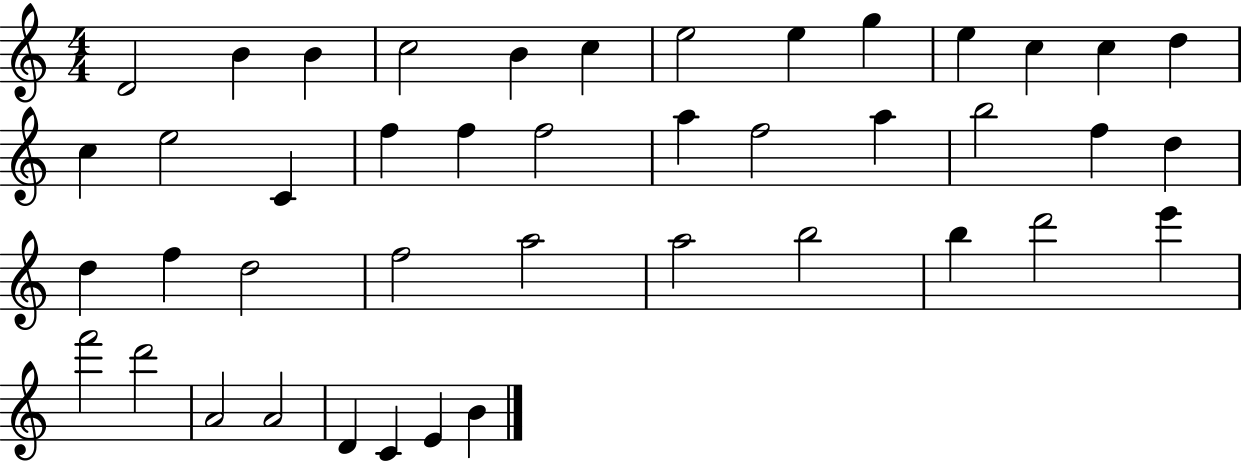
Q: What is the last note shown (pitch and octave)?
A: B4